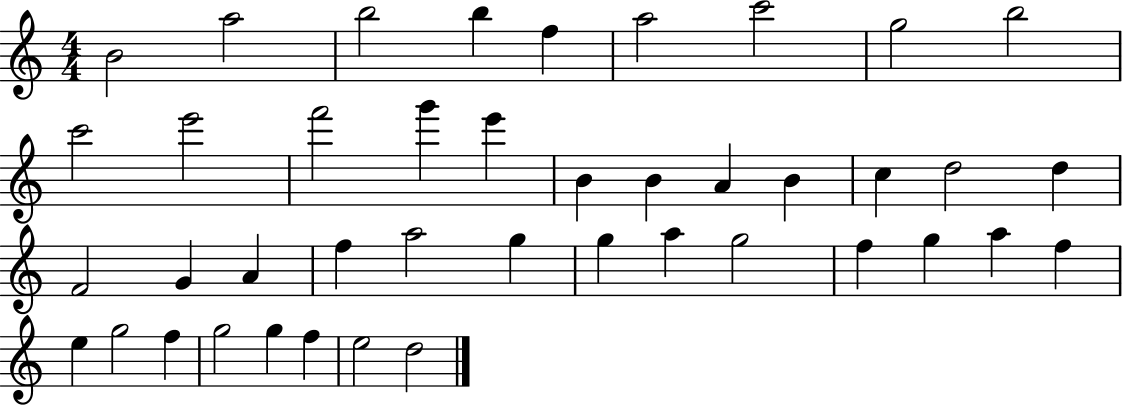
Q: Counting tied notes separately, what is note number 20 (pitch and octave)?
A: D5